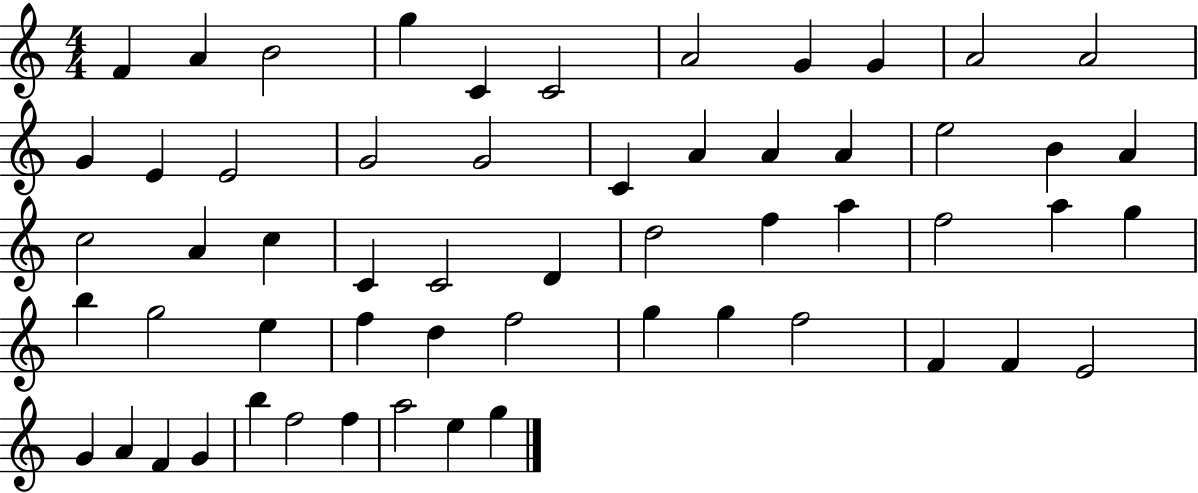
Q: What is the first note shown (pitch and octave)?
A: F4